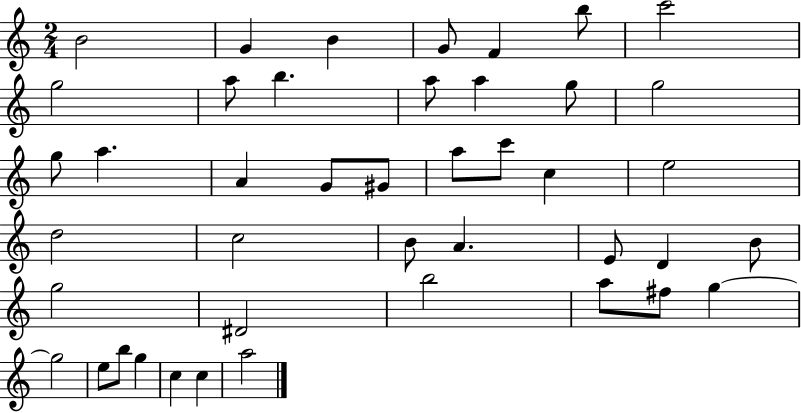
B4/h G4/q B4/q G4/e F4/q B5/e C6/h G5/h A5/e B5/q. A5/e A5/q G5/e G5/h G5/e A5/q. A4/q G4/e G#4/e A5/e C6/e C5/q E5/h D5/h C5/h B4/e A4/q. E4/e D4/q B4/e G5/h D#4/h B5/h A5/e F#5/e G5/q G5/h E5/e B5/e G5/q C5/q C5/q A5/h